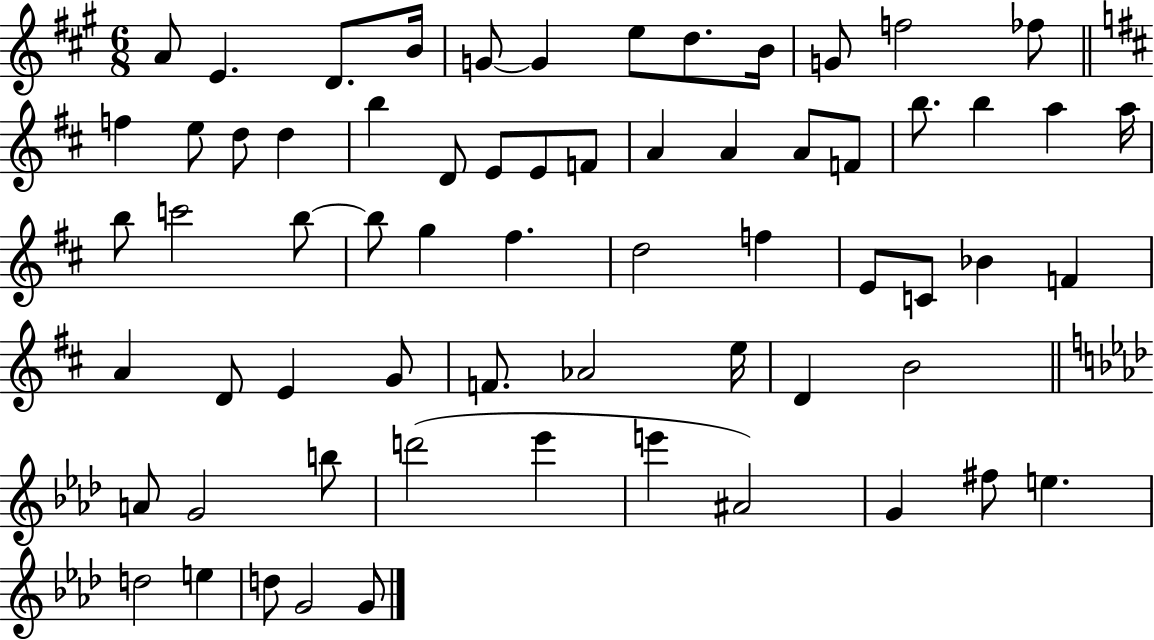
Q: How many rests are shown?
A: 0